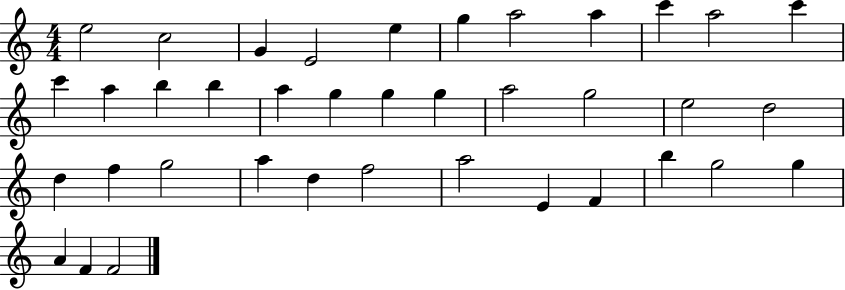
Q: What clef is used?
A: treble